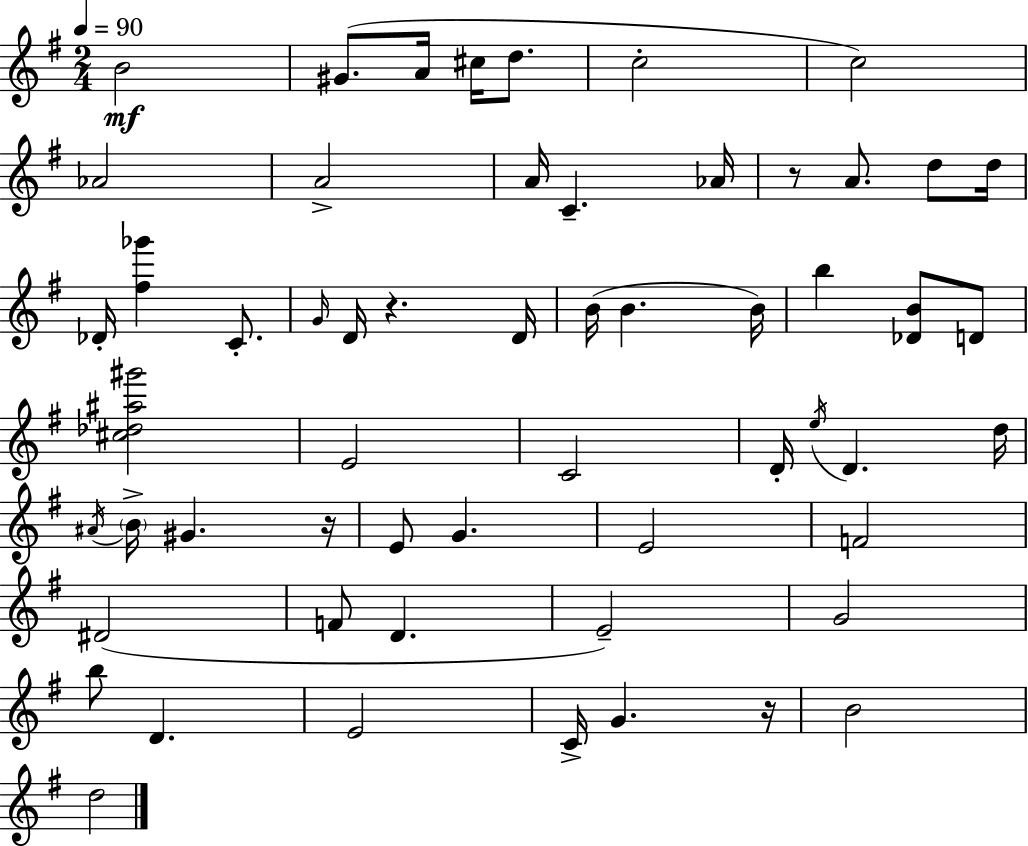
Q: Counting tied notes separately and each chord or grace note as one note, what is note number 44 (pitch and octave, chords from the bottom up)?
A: D4